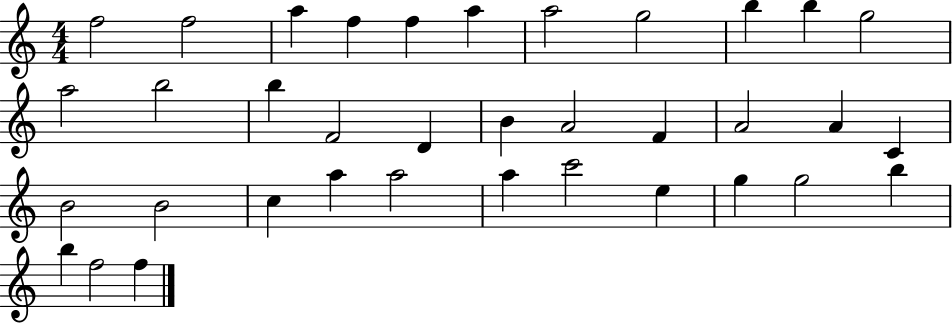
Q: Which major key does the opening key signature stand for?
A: C major